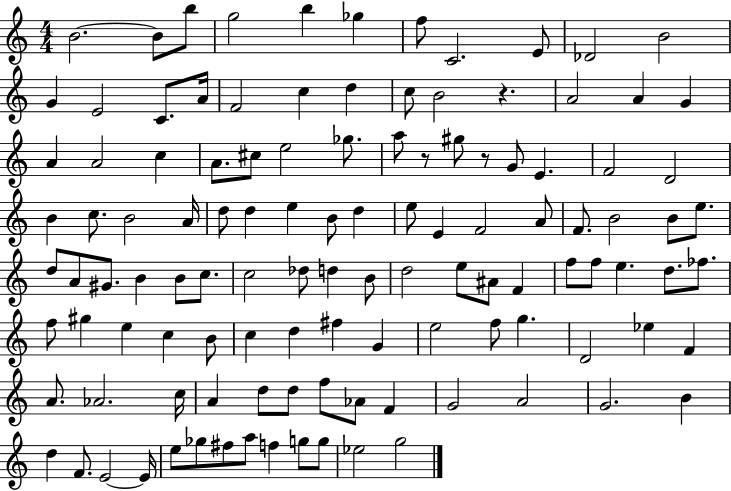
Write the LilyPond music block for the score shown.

{
  \clef treble
  \numericTimeSignature
  \time 4/4
  \key c \major
  b'2.~ b'8 b''8 | g''2 b''4 ges''4 | f''8 c'2. e'8 | des'2 b'2 | \break g'4 e'2 c'8. a'16 | f'2 c''4 d''4 | c''8 b'2 r4. | a'2 a'4 g'4 | \break a'4 a'2 c''4 | a'8. cis''8 e''2 ges''8. | a''8 r8 gis''8 r8 g'8 e'4. | f'2 d'2 | \break b'4 c''8. b'2 a'16 | d''8 d''4 e''4 b'8 d''4 | e''8 e'4 f'2 a'8 | f'8. b'2 b'8 e''8. | \break d''8 a'8 gis'8. b'4 b'8 c''8. | c''2 des''8 d''4 b'8 | d''2 e''8 ais'8 f'4 | f''8 f''8 e''4. d''8. fes''8. | \break f''8 gis''4 e''4 c''4 b'8 | c''4 d''4 fis''4 g'4 | e''2 f''8 g''4. | d'2 ees''4 f'4 | \break a'8. aes'2. c''16 | a'4 d''8 d''8 f''8 aes'8 f'4 | g'2 a'2 | g'2. b'4 | \break d''4 f'8. e'2~ e'16 | e''8 ges''8 fis''8 a''8 f''4 g''8 g''8 | ees''2 g''2 | \bar "|."
}